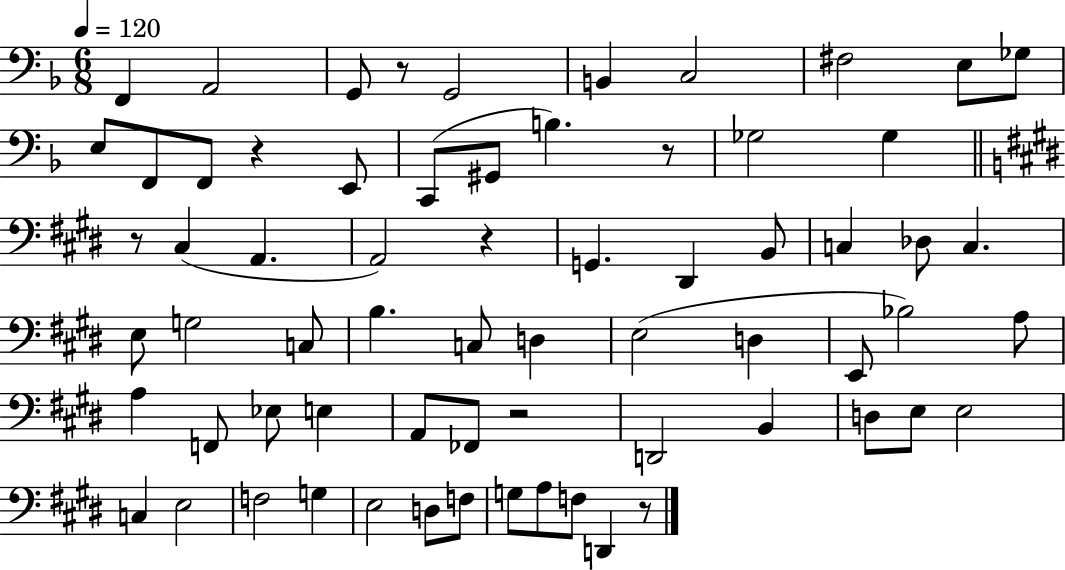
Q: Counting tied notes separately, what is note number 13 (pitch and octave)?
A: E2